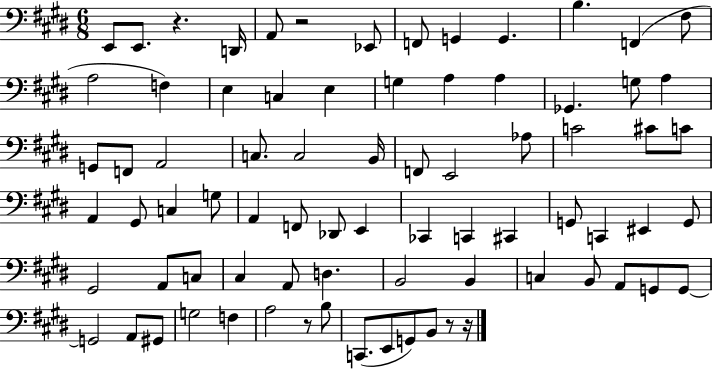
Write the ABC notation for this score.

X:1
T:
M:6/8
L:1/8
K:E clef=bass
E,, E,,3/2 z3 =D,,/2 | A,, z4 _E,, | =F,, =G,,2 =G,,3 | B,3 (=F,,2 ^F, |
A,4 =F,2) | E,2 =C,2 E,2 | =G,2 A,2 A,2 | _G,,3 =G, A,2 |
=G,, =F,, A,,4 | =C,3/2 =C,4 B,,/2 | =F,, E,,4 _A, | =C4 ^C =C |
A,,2 G,, =C,2 =G, | A,,2 =F,, _D,, E,,2 | _C,,2 =C,,2 ^C,,2 | =G,, =C,,2 ^E,,2 =G,, |
G,,4 A,, =C, | C,2 A,, =D,3 | B,,4 B,,2 | =C,2 B,, A,, =G,, =G,,- |
=G,,4 A,, ^G,, | =G,4 =F,2 | A,4 z B, | (=C,,3/2 E,, =G,,) B,, z z/2 |]